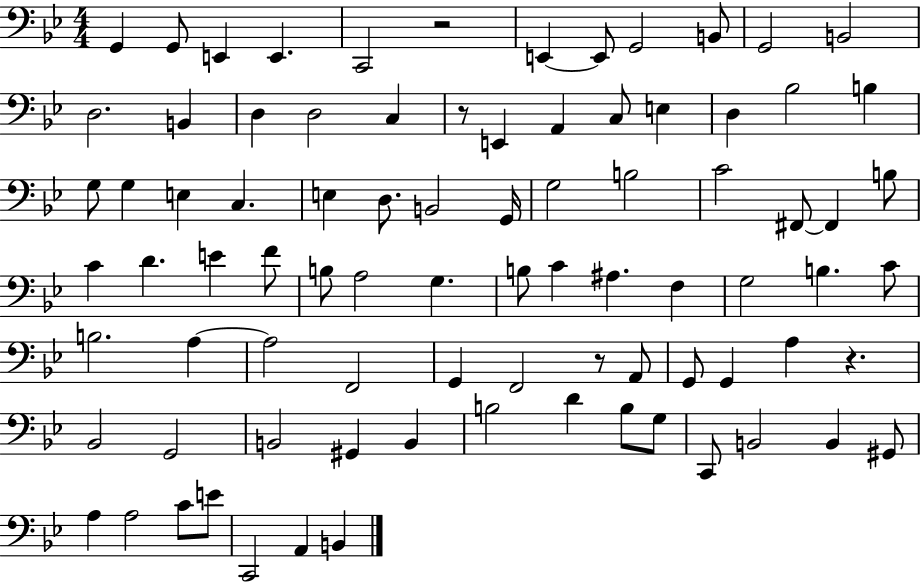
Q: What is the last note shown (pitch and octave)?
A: B2